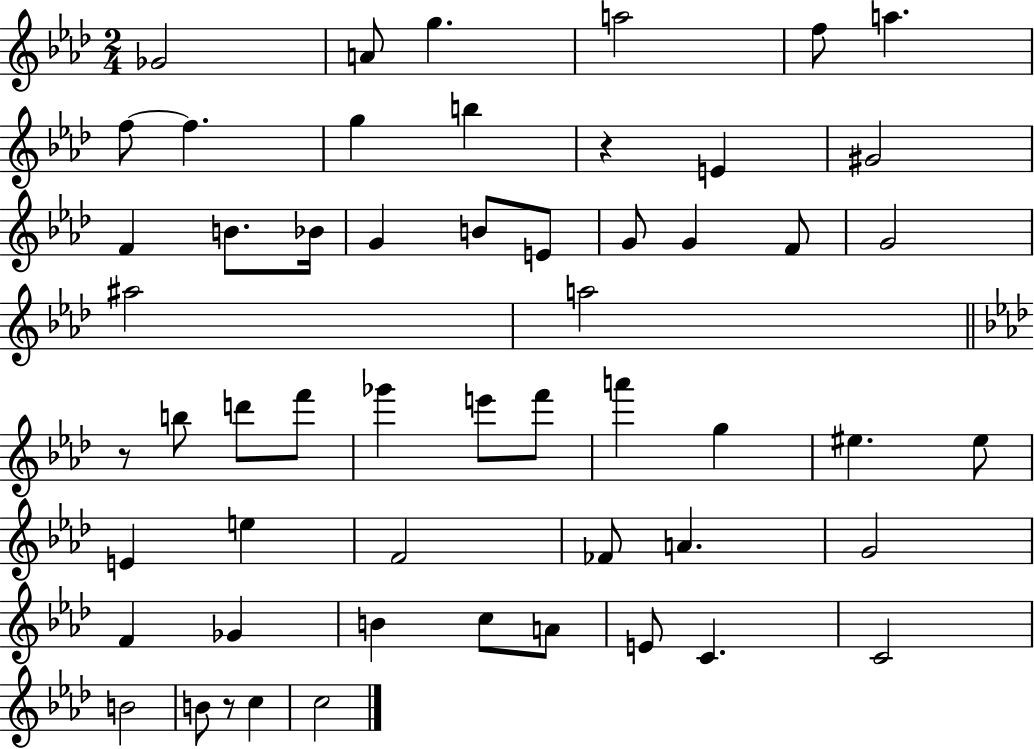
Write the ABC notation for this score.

X:1
T:
M:2/4
L:1/8
K:Ab
_G4 | =A g3 | =a4 | f =a3 |
f- f3 | g2 =b2 | z2 =E2 | ^G4 |
F2 =B3/2 _B/2 | G2 =B =E | G G2 F | G4 |
^a4 | =a4 ||
K:Fm
z =b =d' f' | _g'2 =e' f' | =a'2 g2 | ^e3 ^e |
=E2 =e2 | F4 | _F =A3 | G4 |
F2 _G2 | =B2 c =A | =E C3 | C4 |
=B4 | =B z c2 | c4 |]